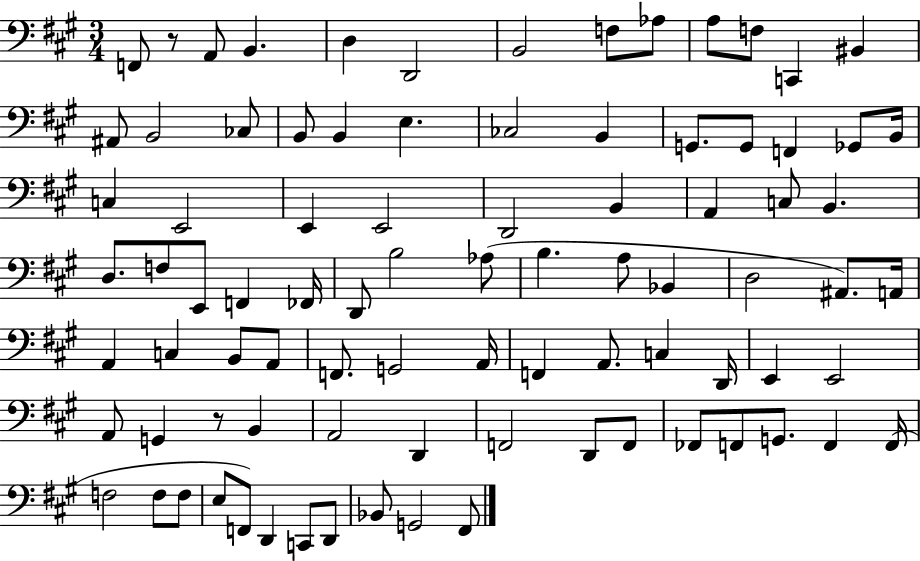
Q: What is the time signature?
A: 3/4